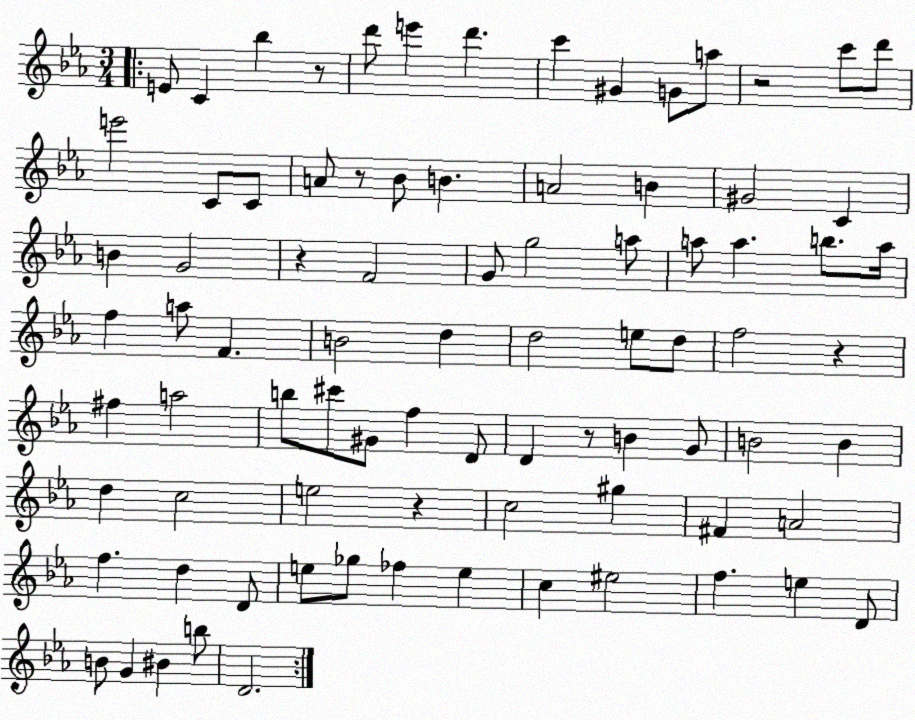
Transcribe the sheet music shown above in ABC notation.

X:1
T:
M:3/4
L:1/8
K:Eb
|: =E C2 b2 z | d' =e'2 d'3 | c'2 ^G2 =G =a | z4 c' d' |
=e'4 C C | =A z B =B3 | =A4 =B2 | ^G4 C2 |
=B2 G4 | z2 F4 | G g4 =a | =a =a3 =b3/2 =a/2 |
f2 =a F3 | =B4 d2 | d4 =e d | f4 z2 |
^f2 =a4 | =b ^c' ^G f2 D | D2 z =B2 G | =B4 =B2 |
d2 c4 | =e4 z2 | c4 ^g2 | ^F2 =A4 |
f3 d2 D | =e _g _f2 =e2 | c2 ^e4 | f3 =e2 D |
=B G2 ^B2 =b | D6 :|